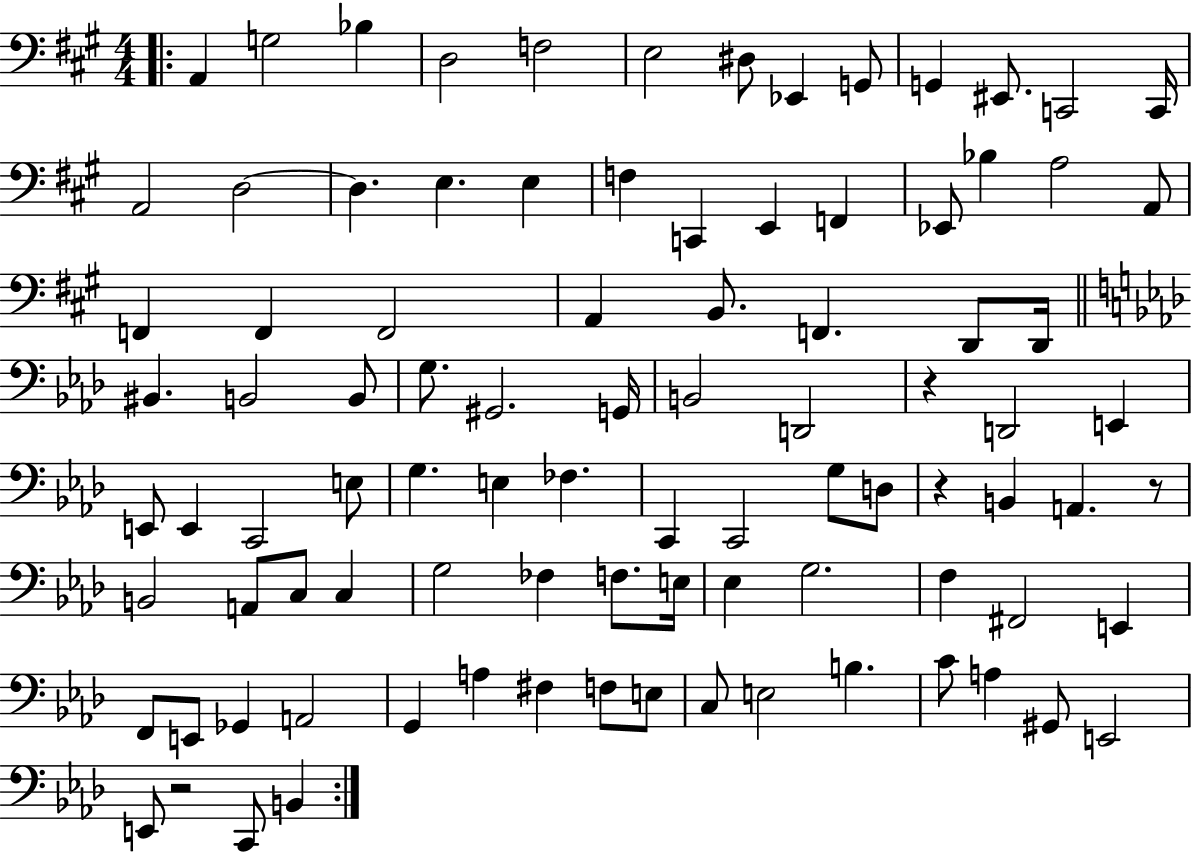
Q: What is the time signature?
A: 4/4